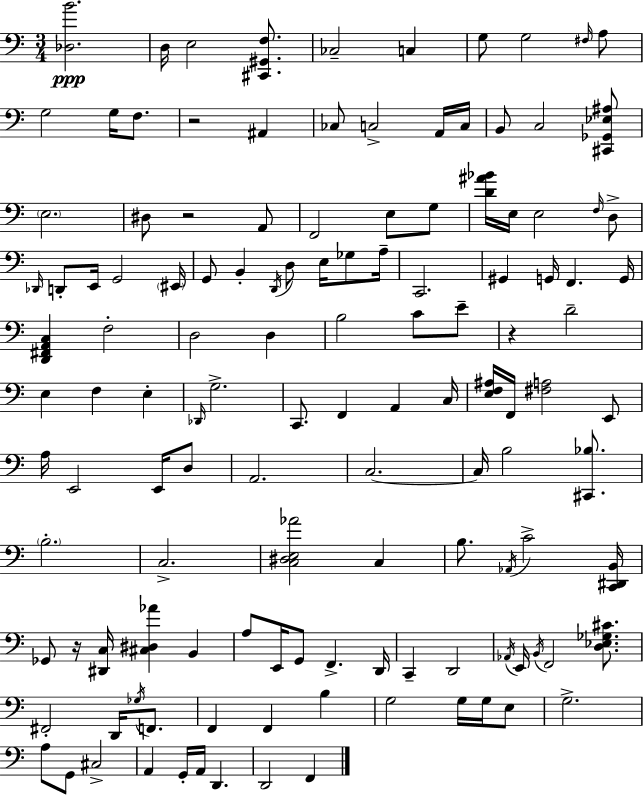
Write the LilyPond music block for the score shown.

{
  \clef bass
  \numericTimeSignature
  \time 3/4
  \key c \major
  <des b'>2.\ppp | d16 e2 <cis, gis, f>8. | ces2-- c4 | g8 g2 \grace { fis16 } a8 | \break g2 g16 f8. | r2 ais,4 | ces8 c2-> a,16 c16 | b,8 c2 <cis, ges, ees ais>8 | \break \parenthesize e2. | dis8 r2 a,8 | f,2 e8 g8 | <d' ais' bes'>16 e16 e2 \grace { f16 } d8-> | \break \grace { des,16 } d,8-. e,16 g,2 \parenthesize eis,16 | g,8 b,4-. \acciaccatura { d,16 } d8 e16 ges8 a16-- | c,2. | gis,4 g,16 f,4. g,16 | \break <d, fis, a, c>4 f2-. | d2 d4 | b2 c'8 e'8-- | r4 d'2-- | \break e4 f4 e4-. | \grace { des,16 } g2.-> | c,8. f,4 a,4 c16 | <e f ais>16 f,16 <fis a>2 e,8 | \break a16 e,2 e,16 d8 | a,2. | c2.~ | c16 b2 <cis, bes>8. | \break \parenthesize b2.-. | c2.-> | <c dis e aes'>2 c4 | b8. \acciaccatura { aes,16 } c'2-> <c, dis, b,>16 | \break ges,8 r16 <dis, c>16 <cis dis aes'>4 b,4 | a8 e,16 g,8 f,4.-> d,16 | c,4-- d,2 | \acciaccatura { aes,16 } e,16 \acciaccatura { b,16 } f,2 <d ees ges cis'>8. | \break fis,2-. d,16 \acciaccatura { ges16 } f,8. | f,4 f,4 b4 | g2 g16 g16 e8 | g2.-> | \break a8 g,8 cis2-> | a,4 g,16-. a,16 d,4. | d,2 f,4 | \bar "|."
}